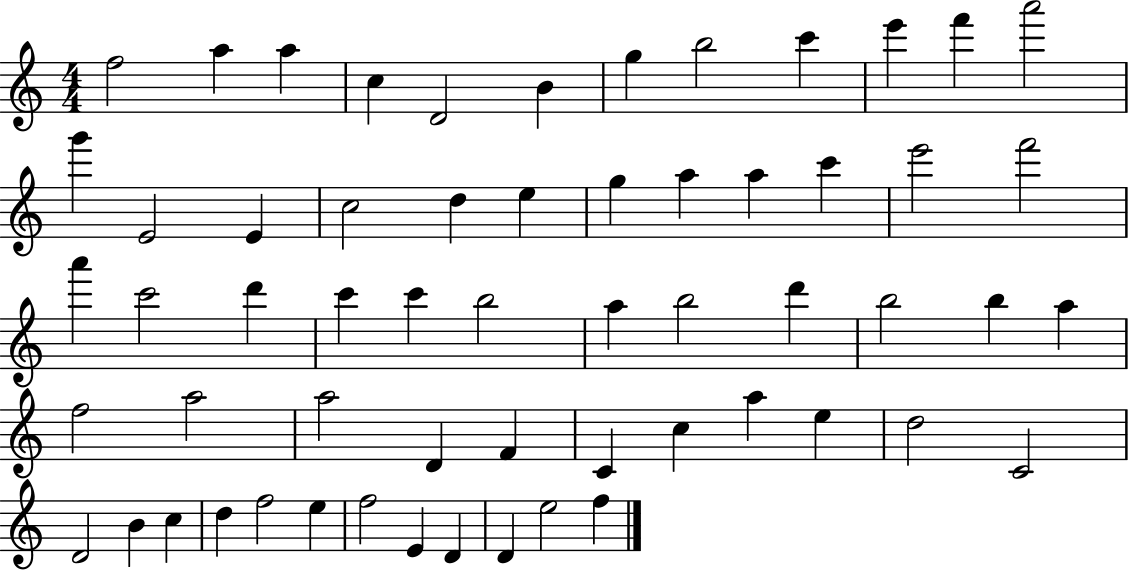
F5/h A5/q A5/q C5/q D4/h B4/q G5/q B5/h C6/q E6/q F6/q A6/h G6/q E4/h E4/q C5/h D5/q E5/q G5/q A5/q A5/q C6/q E6/h F6/h A6/q C6/h D6/q C6/q C6/q B5/h A5/q B5/h D6/q B5/h B5/q A5/q F5/h A5/h A5/h D4/q F4/q C4/q C5/q A5/q E5/q D5/h C4/h D4/h B4/q C5/q D5/q F5/h E5/q F5/h E4/q D4/q D4/q E5/h F5/q